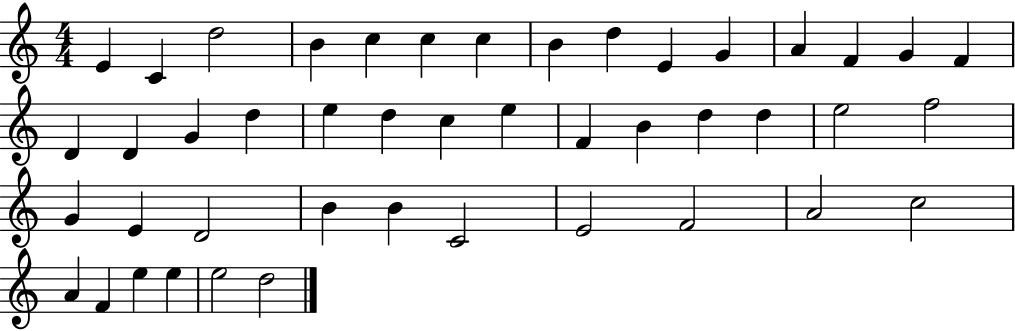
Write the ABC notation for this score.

X:1
T:
M:4/4
L:1/8
K:C
E2 C2 d4 | B2 c2 c2 c2 | B2 d2 E2 G2 | A2 F2 G2 F2 |
D2 D2 G2 d2 | e2 d2 c2 e2 | F2 B2 d2 d2 | e4 f4 |
G2 E2 D4 | B2 B2 C4 | E4 F4 | A4 c4 |
A2 F2 e2 e2 | e4 d4 |]